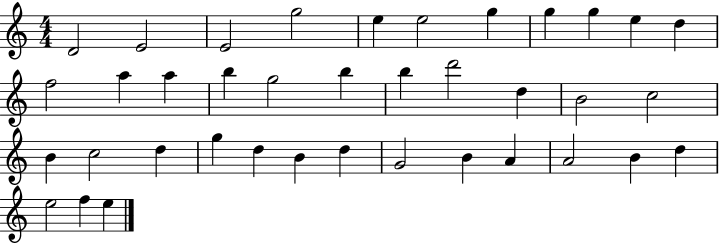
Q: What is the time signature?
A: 4/4